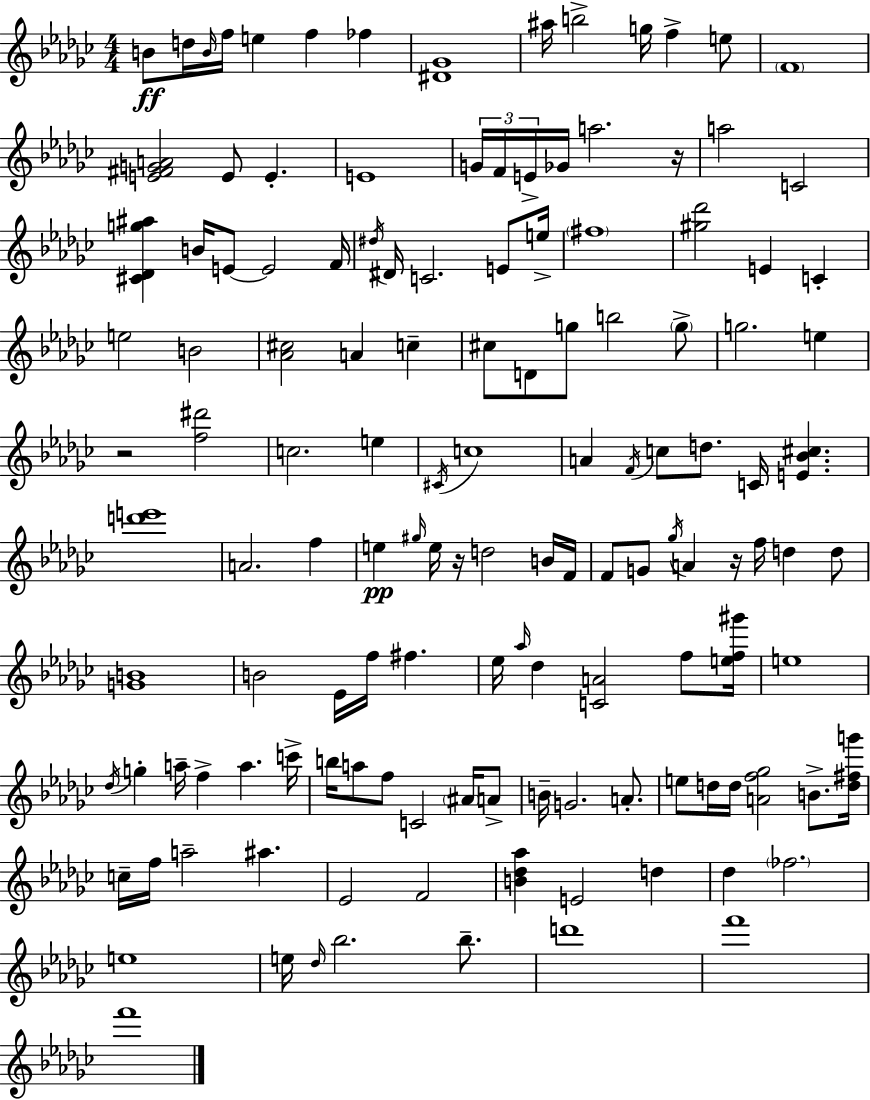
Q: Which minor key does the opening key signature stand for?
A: Eb minor